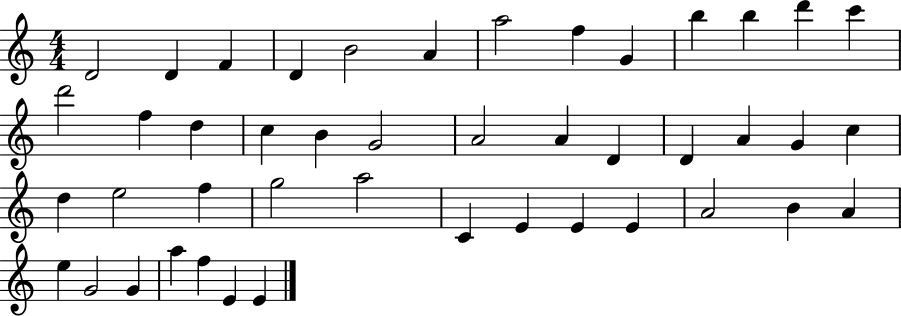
{
  \clef treble
  \numericTimeSignature
  \time 4/4
  \key c \major
  d'2 d'4 f'4 | d'4 b'2 a'4 | a''2 f''4 g'4 | b''4 b''4 d'''4 c'''4 | \break d'''2 f''4 d''4 | c''4 b'4 g'2 | a'2 a'4 d'4 | d'4 a'4 g'4 c''4 | \break d''4 e''2 f''4 | g''2 a''2 | c'4 e'4 e'4 e'4 | a'2 b'4 a'4 | \break e''4 g'2 g'4 | a''4 f''4 e'4 e'4 | \bar "|."
}